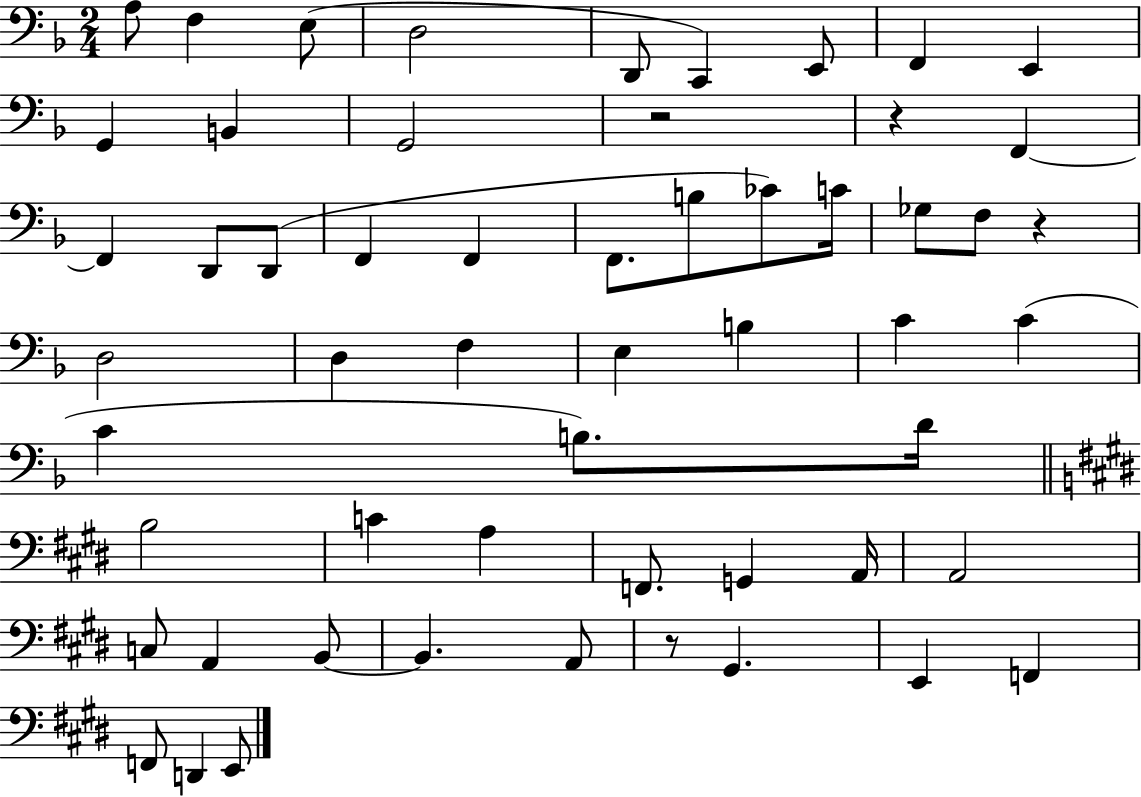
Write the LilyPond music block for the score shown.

{
  \clef bass
  \numericTimeSignature
  \time 2/4
  \key f \major
  a8 f4 e8( | d2 | d,8 c,4) e,8 | f,4 e,4 | \break g,4 b,4 | g,2 | r2 | r4 f,4~ | \break f,4 d,8 d,8( | f,4 f,4 | f,8. b8 ces'8) c'16 | ges8 f8 r4 | \break d2 | d4 f4 | e4 b4 | c'4 c'4( | \break c'4 b8.) d'16 | \bar "||" \break \key e \major b2 | c'4 a4 | f,8. g,4 a,16 | a,2 | \break c8 a,4 b,8~ | b,4. a,8 | r8 gis,4. | e,4 f,4 | \break f,8 d,4 e,8 | \bar "|."
}